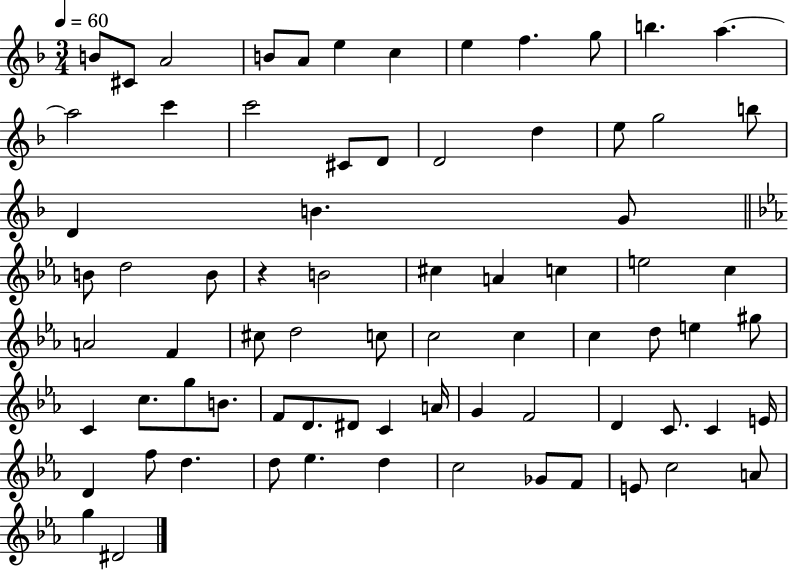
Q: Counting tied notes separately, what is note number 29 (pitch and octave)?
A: B4